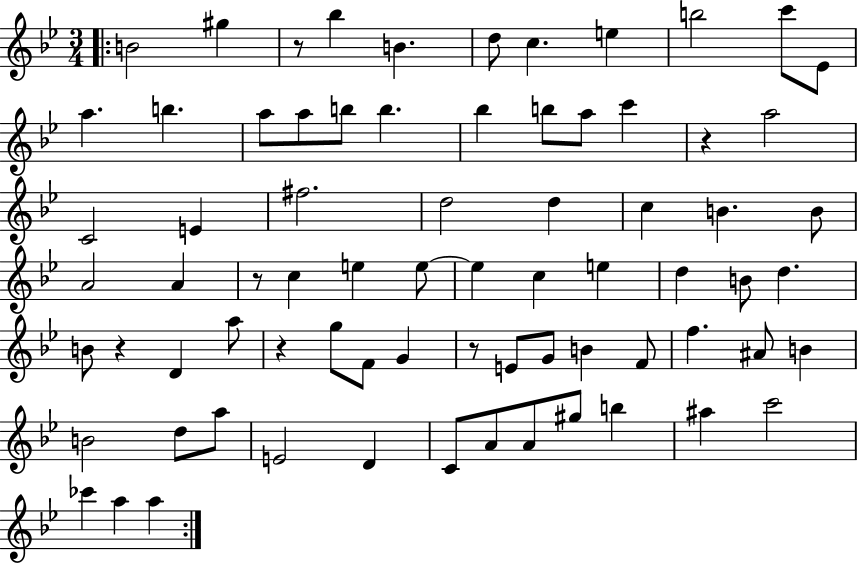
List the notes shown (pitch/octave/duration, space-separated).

B4/h G#5/q R/e Bb5/q B4/q. D5/e C5/q. E5/q B5/h C6/e Eb4/e A5/q. B5/q. A5/e A5/e B5/e B5/q. Bb5/q B5/e A5/e C6/q R/q A5/h C4/h E4/q F#5/h. D5/h D5/q C5/q B4/q. B4/e A4/h A4/q R/e C5/q E5/q E5/e E5/q C5/q E5/q D5/q B4/e D5/q. B4/e R/q D4/q A5/e R/q G5/e F4/e G4/q R/e E4/e G4/e B4/q F4/e F5/q. A#4/e B4/q B4/h D5/e A5/e E4/h D4/q C4/e A4/e A4/e G#5/e B5/q A#5/q C6/h Cb6/q A5/q A5/q